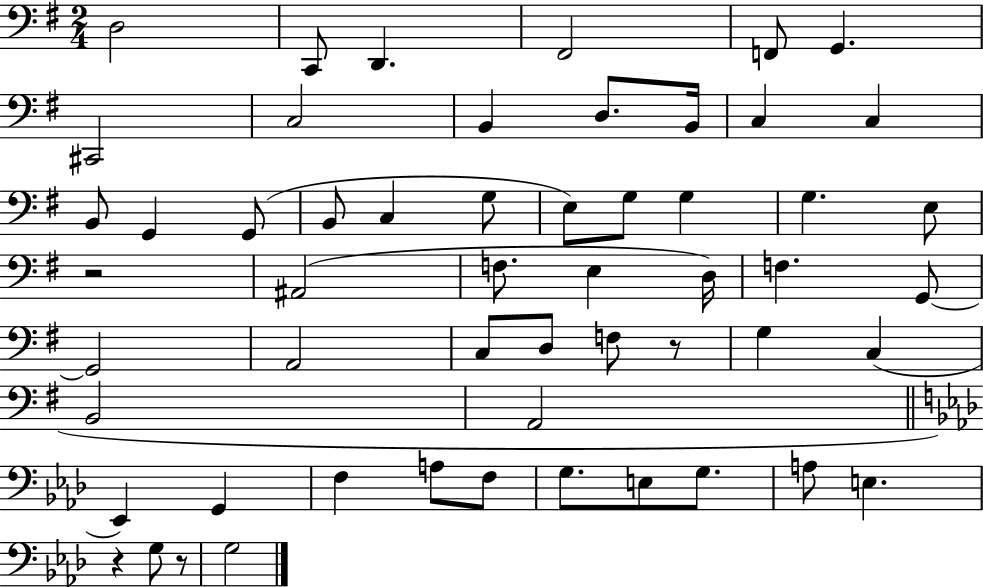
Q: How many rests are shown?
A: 4